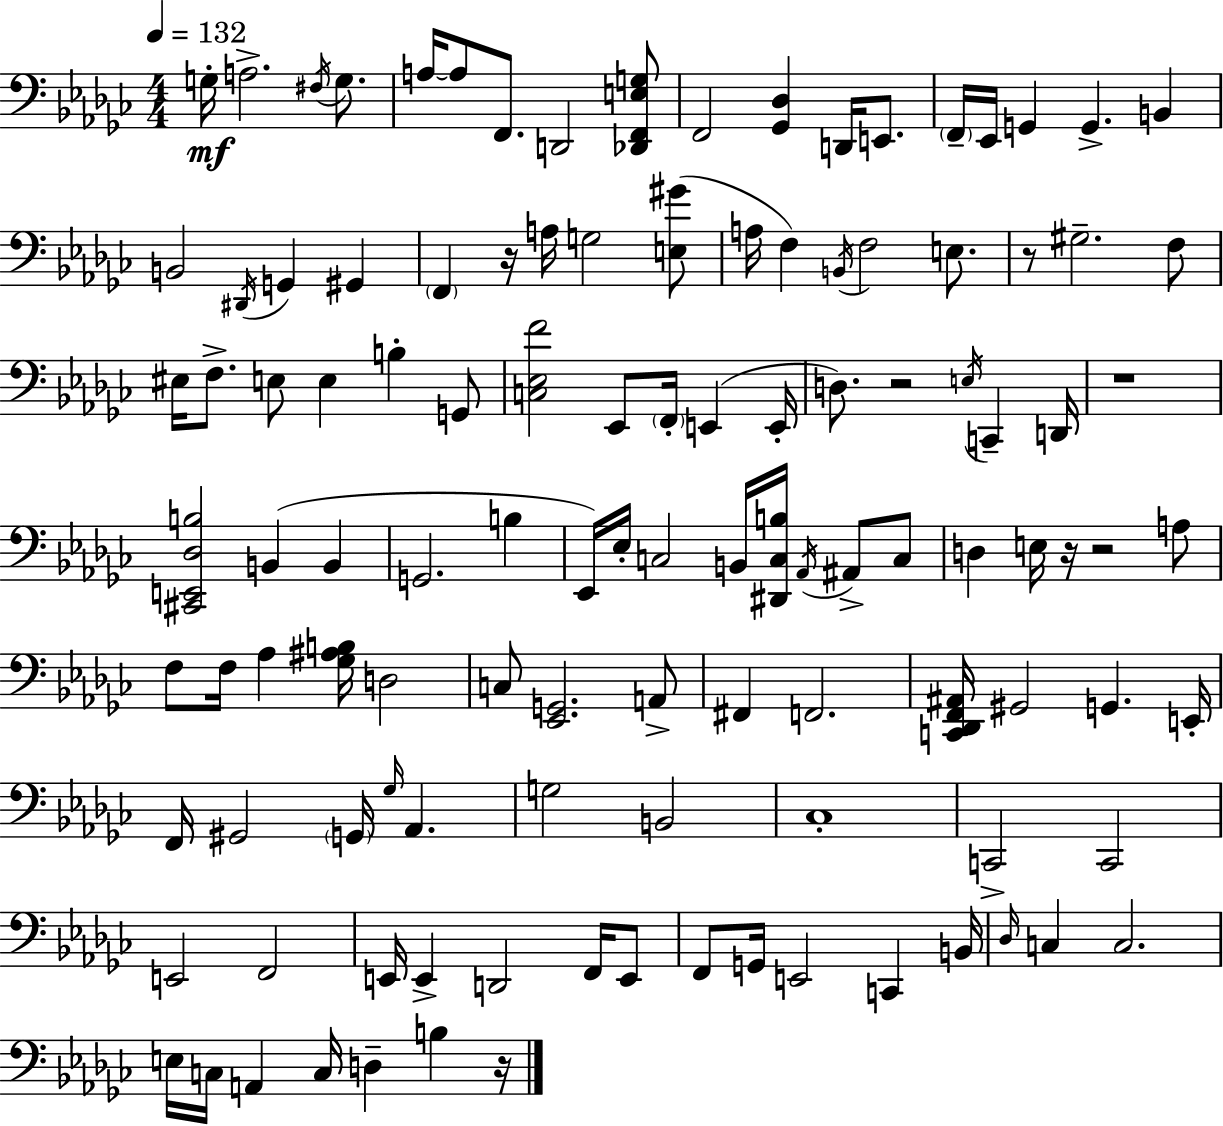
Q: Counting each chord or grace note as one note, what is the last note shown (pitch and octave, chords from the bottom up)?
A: B3